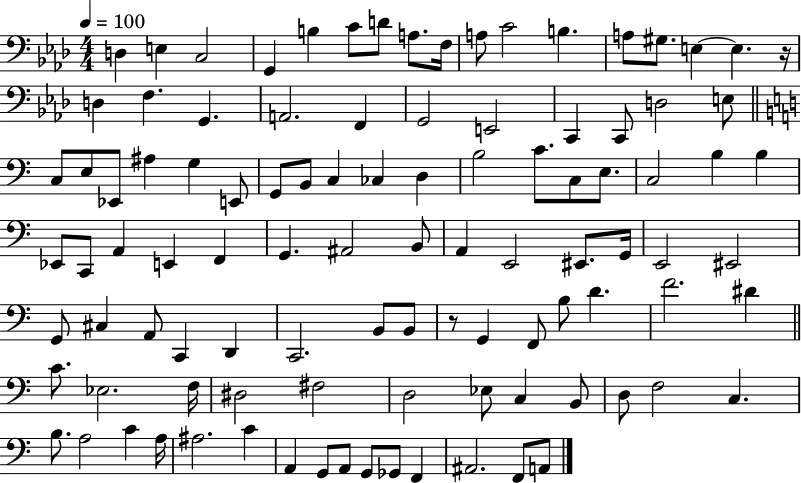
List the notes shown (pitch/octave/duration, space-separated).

D3/q E3/q C3/h G2/q B3/q C4/e D4/e A3/e. F3/s A3/e C4/h B3/q. A3/e G#3/e. E3/q E3/q. R/s D3/q F3/q. G2/q. A2/h. F2/q G2/h E2/h C2/q C2/e D3/h E3/e C3/e E3/e Eb2/e A#3/q G3/q E2/e G2/e B2/e C3/q Cb3/q D3/q B3/h C4/e. C3/e E3/e. C3/h B3/q B3/q Eb2/e C2/e A2/q E2/q F2/q G2/q. A#2/h B2/e A2/q E2/h E#2/e. G2/s E2/h E#2/h G2/e C#3/q A2/e C2/q D2/q C2/h. B2/e B2/e R/e G2/q F2/e B3/e D4/q. F4/h. D#4/q C4/e. Eb3/h. F3/s D#3/h F#3/h D3/h Eb3/e C3/q B2/e D3/e F3/h C3/q. B3/e. A3/h C4/q A3/s A#3/h. C4/q A2/q G2/e A2/e G2/e Gb2/e F2/q A#2/h. F2/e A2/e